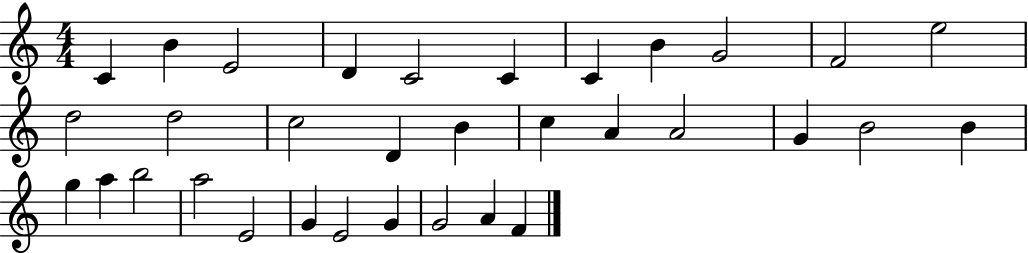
C4/q B4/q E4/h D4/q C4/h C4/q C4/q B4/q G4/h F4/h E5/h D5/h D5/h C5/h D4/q B4/q C5/q A4/q A4/h G4/q B4/h B4/q G5/q A5/q B5/h A5/h E4/h G4/q E4/h G4/q G4/h A4/q F4/q